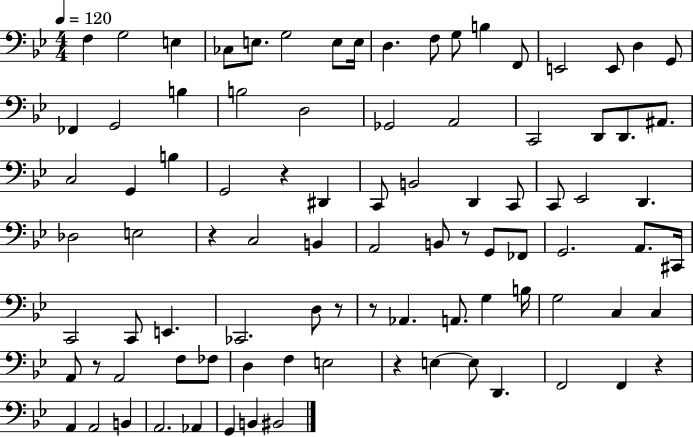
F3/q G3/h E3/q Cb3/e E3/e. G3/h E3/e E3/s D3/q. F3/e G3/e B3/q F2/e E2/h E2/e D3/q G2/e Fb2/q G2/h B3/q B3/h D3/h Gb2/h A2/h C2/h D2/e D2/e. A#2/e. C3/h G2/q B3/q G2/h R/q D#2/q C2/e B2/h D2/q C2/e C2/e Eb2/h D2/q. Db3/h E3/h R/q C3/h B2/q A2/h B2/e R/e G2/e Fb2/e G2/h. A2/e. C#2/s C2/h C2/e E2/q. Cb2/h. D3/e R/e R/e Ab2/q. A2/e. G3/q B3/s G3/h C3/q C3/q A2/e R/e A2/h F3/e Fb3/e D3/q F3/q E3/h R/q E3/q E3/e D2/q. F2/h F2/q R/q A2/q A2/h B2/q A2/h. Ab2/q G2/q B2/q B#2/h